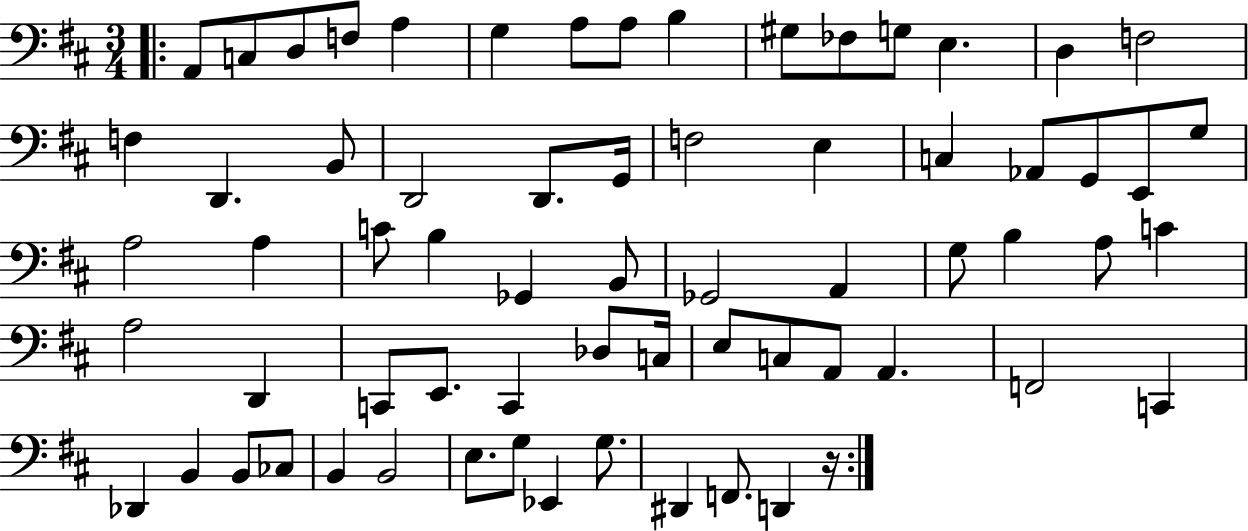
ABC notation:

X:1
T:
M:3/4
L:1/8
K:D clef=bass
|: A,, =C, D, =F, A,2 | G,2 A, A, B,2 | ^G, _F, =G, E,3 | D,2 =F,4 |
=F,2 D,,3 B,, | D,,4 D,,3/2 G,,/2 | =F,4 E,2 | =C,2 _A,, G,, E,, G, |
A,4 A,2 | =C B,2 _G,,2 B,, | _G,,4 A,,2 | G, B,2 A, =C2 |
A,4 D,,2 | =C,, E,,3/2 =C,,2 _D, =C,/2 | E, =C, A,, A,,3 | =F,,4 =C,,2 |
_D,,2 B,,2 B,, _C, | B,,2 B,,4 | E,3/2 G, _E,,2 G,3/2 | ^D,,2 =F,,3/2 =D,,2 z/2 :|